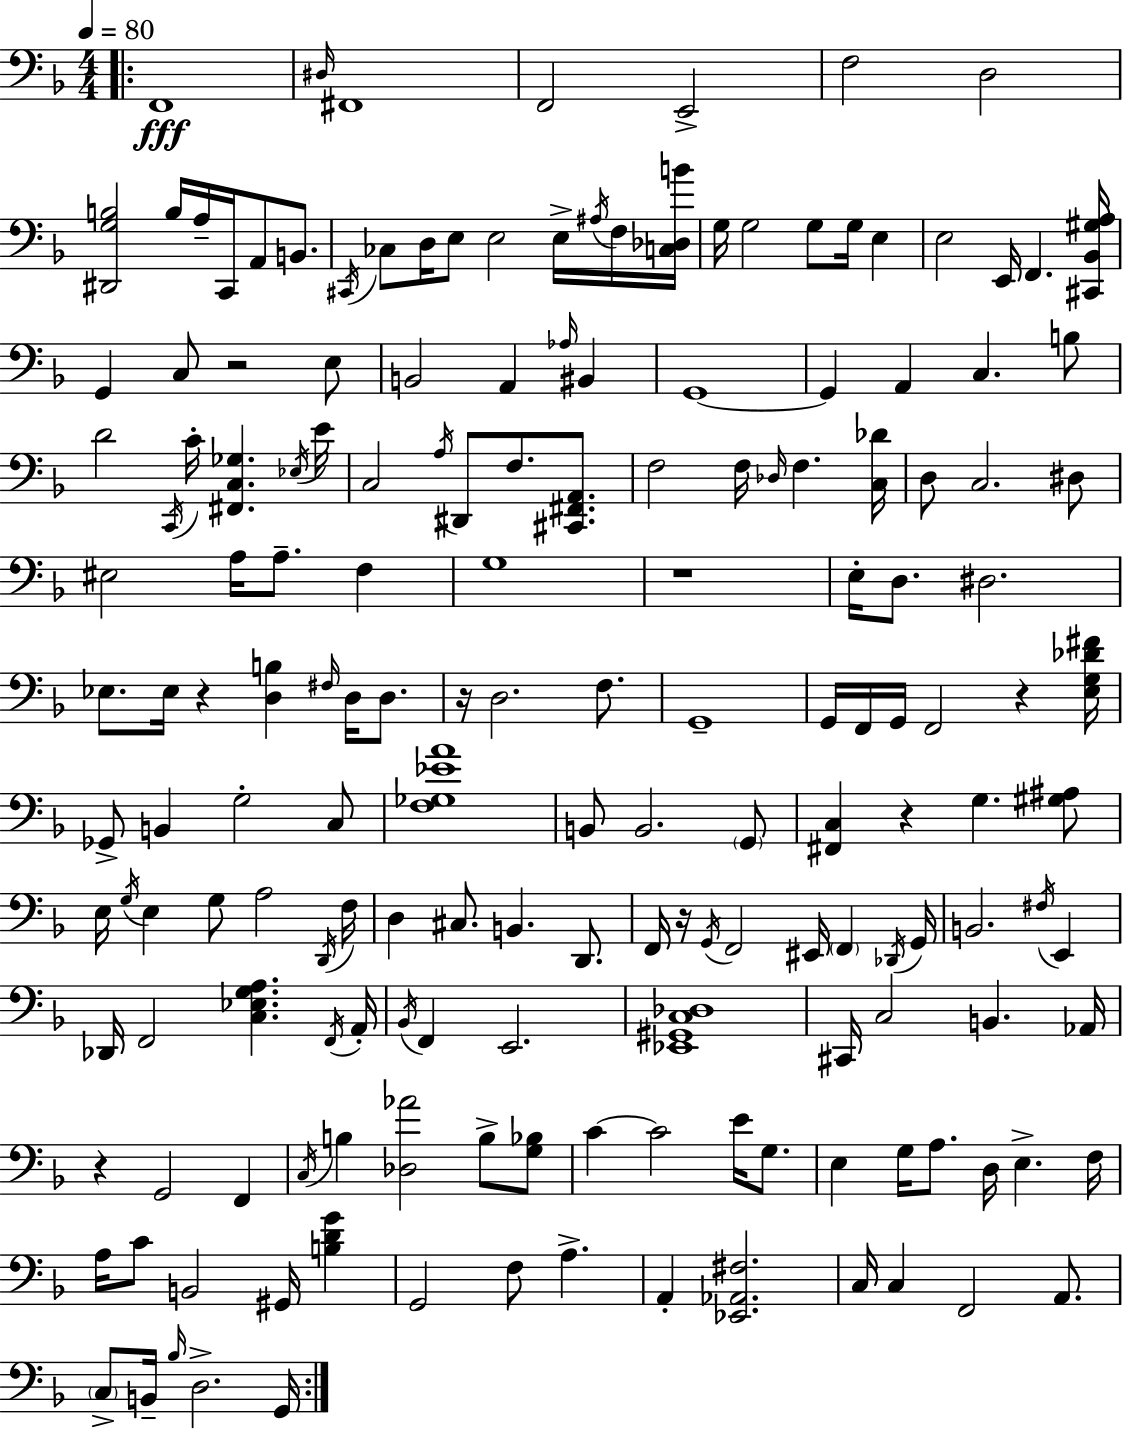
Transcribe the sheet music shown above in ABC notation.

X:1
T:
M:4/4
L:1/8
Q:1/4=80
K:F clef=bass
|: !fff!F,,8 | {^D,/2} ^F,,8 | F,,4 !accent!E,,4 | F,4 D,4 |
[^D,,G,=B,]4 =B,/2 !tenuto!A,/2 C,,/2 A,, =B,,3/2 | {/^C,,/2} _C, D,/2 E, E,4 !accent!E,/2 {/^A,/2} F,/2 [=C,_D,=B]/2 | G,/2 G,4 G, G,/2 E,2 | E,4 E,,/2 F,,3 [^C,,B,,^G,A,]/2 |
G,,2 C, z4 E, | =B,,4 A,,2 {_A,/2} ^B,,2 | G,,8- | G,,2 A,,2 C,3 =B, |
D4 {/C,,/2} .C/2 [^F,,C,_G,]3 {/_E,/2} =E/2 | C,4 {/A,/2} ^D,, F,3/2 [^C,,^F,,A,,]3/2 | F,4 F,/2 {_D,/2} F,3 [C,_D]/2 | D, C,6 ^D, |
^E,4 A,/2 !tenuto!A,3/2 F,2 | G,8 | z8 | .E,/2 D,3/2 ^D,6 |
_E,3/2 _E,/2 z2 [D,=B,]2 {^F,/2} D,/2 D,3/2 | z/2 D,6 F,3/2 | !tenuto!G,,8 | G,,/2 F,,/2 G,,/2 F,,4 z2 [E,G,_D^F]/2 |
!accent!_G,, =B,,2 .=G,4 C, | [F,_G,_EA]8 | =B,, =B,,6 G,, | [^F,,C,]2 z2 G,3 [^G,^A,] |
E,/2 {/G,/2} E,2 G, A,4 {/D,,/2} F,/2 | D,2 ^C,3/2 =B,,3 D,,3/2 | F,,/2 z/2 {/G,,/2} F,,4 ^E,,/2 F,,2 {/_D,,/2} G,,/2 | =B,,6 {/^F,/2} E,,2 |
_D,,/2 F,,4 [C,_E,G,A,]3 {/F,,/2} .A,,/2 | {/B,,/2} F,,2 E,,6 | [_E,,^G,,C,_D,]8 | ^C,,/2 =C,4 =B,,3 _A,,/2 |
z2 G,,4 F,,2 | {/C,/2} =B,2 [_D,_A]4 !accent!=B, [G,_B,] | C2- C4 E/2 G,3/2 | E,2 G,/2 A,3/2 D,/2 !accent!E,3 F,/2 |
A,/2 C =B,,4 ^G,,/2 [=B,D=G]2 | G,,4 F, !accent!A,3 | .A,,2 [_E,,_A,,^F,]6 | C,/2 C,2 F,,4 A,,3/2 |
!accent!C, !tenuto!=B,,/2 {_B,/2} !accent!D,6 G,,/2 :|